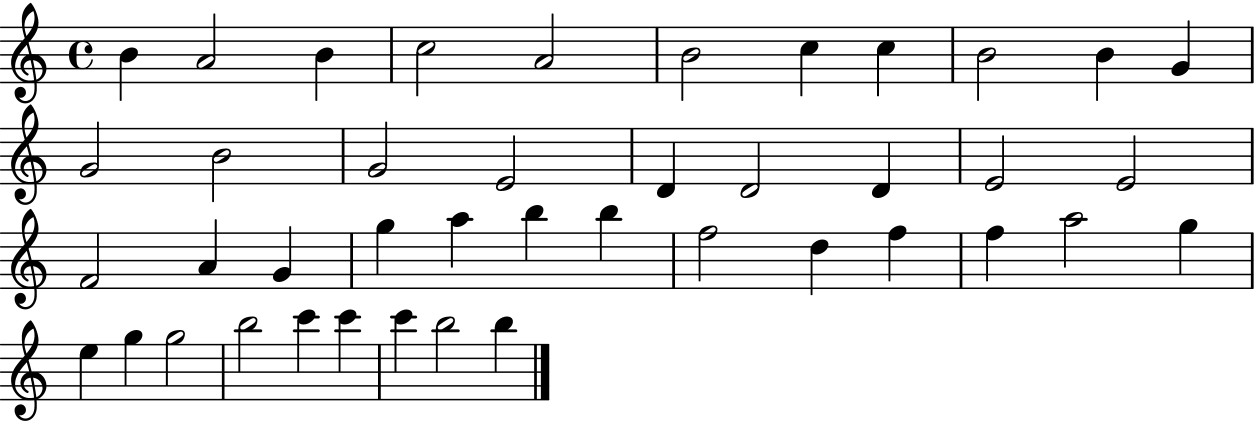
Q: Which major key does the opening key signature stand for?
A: C major